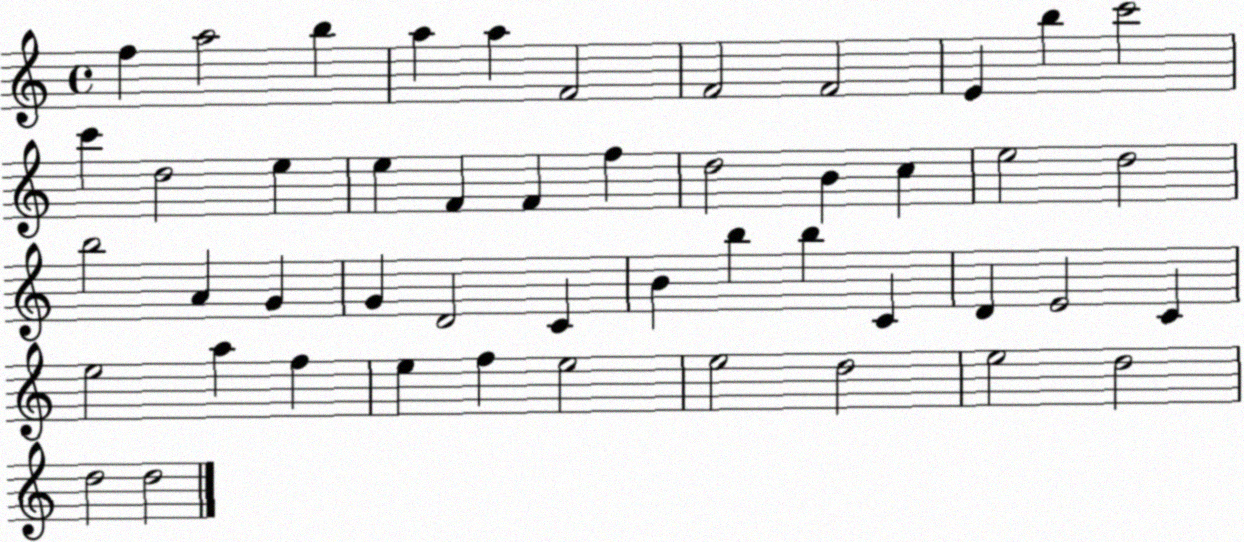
X:1
T:
M:C
L:1/8
K:C
f2 a4 b2 | a2 a2 F4 | F4 F4 | E2 b2 c'4 |
c'2 d4 e2 | e2 F2 F2 f2 | d4 B2 c2 | e4 d4 |
b4 A2 G2 | G2 D4 C2 | B2 b2 b2 C2 | D2 E4 C2 |
e4 a2 f2 | e2 f2 e4 | e4 d4 | e4 d4 |
d4 d4 |]